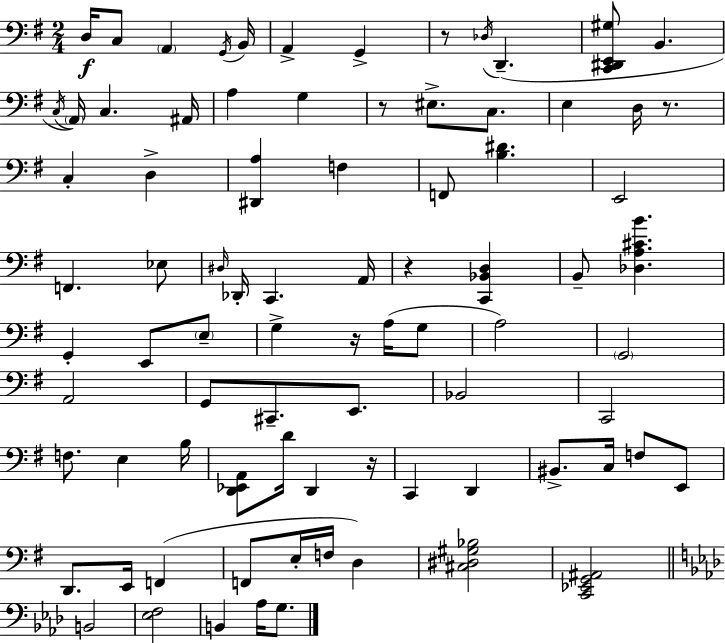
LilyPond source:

{
  \clef bass
  \numericTimeSignature
  \time 2/4
  \key e \minor
  d16\f c8 \parenthesize a,4 \acciaccatura { g,16 } b,16 | a,4-> g,4-> | r8 \acciaccatura { des16 }( d,4.-- | <c, dis, e, gis>8 b,4. | \break \acciaccatura { c16 }) \parenthesize a,16 c4. ais,16 | a4 g4 | r8 eis8.-> c8. | e4 d16 r8. | \break c4-. d4-> | <dis, a>4 f4 | f,8 <b dis'>4. | e,2 | \break f,4. ees8 | \grace { dis16 } des,16-. c,4. a,16 | r4 <c, bes, d>4 | b,8-- <des a cis' b'>4. | \break g,4-. e,8 \parenthesize e8-- | g4-> r16 a16( g8 | a2) | \parenthesize g,2 | \break a,2 | g,8 cis,8.-- e,8. | bes,2 | c,2 | \break f8. e4 b16 | <d, ees, a,>8 d'16 d,4 r16 | c,4 d,4 | bis,8.-> c16 f8 e,8 | \break d,8. e,16 f,4( | f,8 e16-. f16 d4) | <cis dis gis bes>2 | <c, ees, g, ais,>2 | \break \bar "||" \break \key f \minor b,2 | <ees f>2 | b,4 aes16 g8. | \bar "|."
}